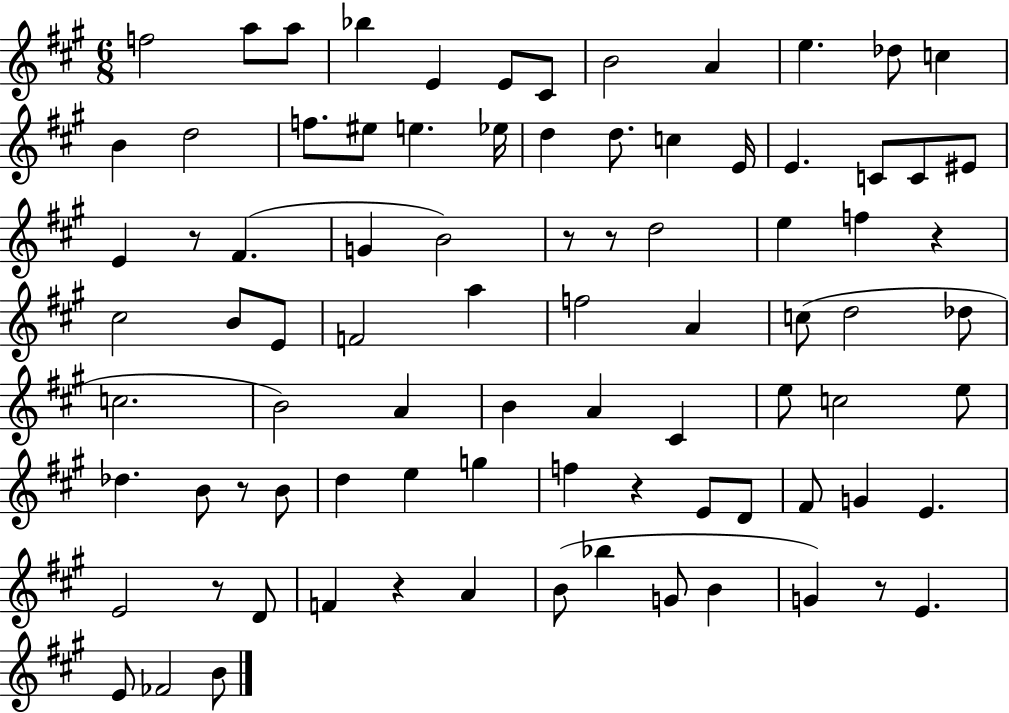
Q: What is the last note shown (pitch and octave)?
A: B4